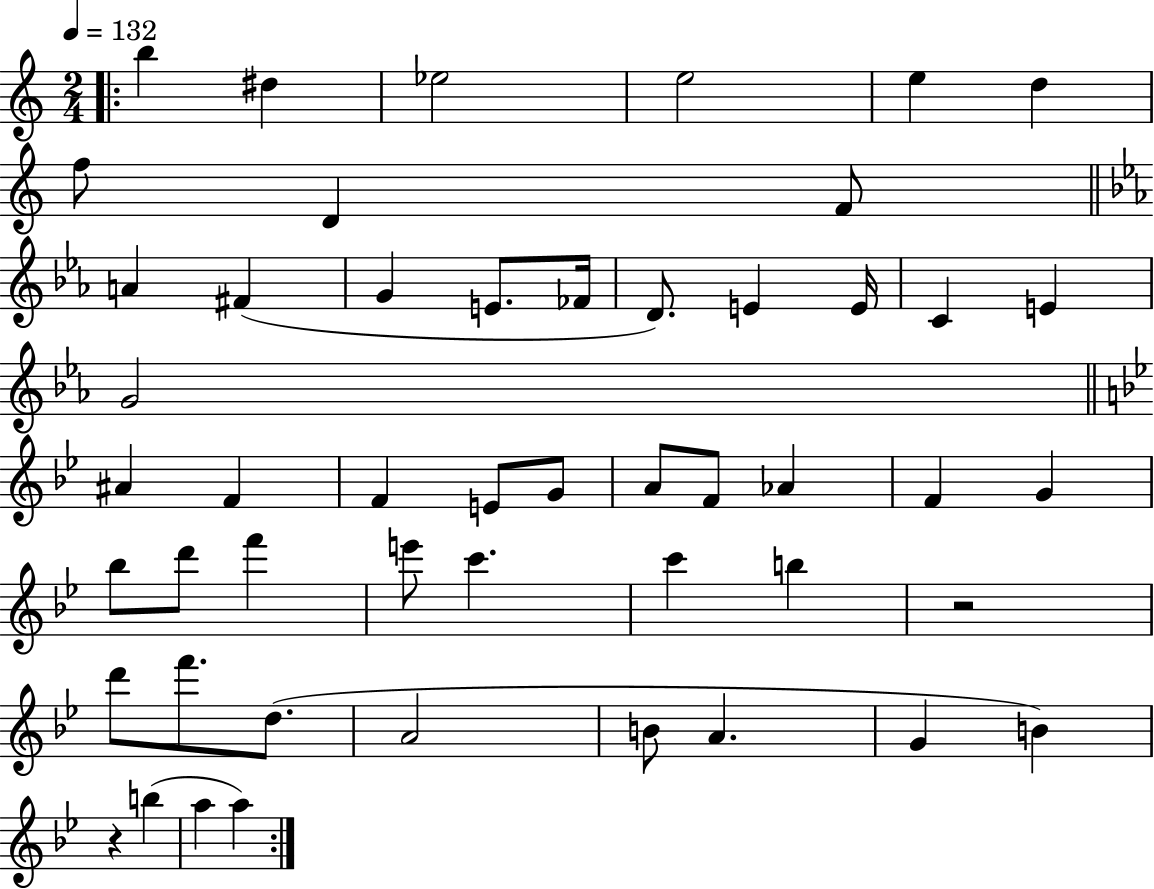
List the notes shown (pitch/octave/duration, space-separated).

B5/q D#5/q Eb5/h E5/h E5/q D5/q F5/e D4/q F4/e A4/q F#4/q G4/q E4/e. Fb4/s D4/e. E4/q E4/s C4/q E4/q G4/h A#4/q F4/q F4/q E4/e G4/e A4/e F4/e Ab4/q F4/q G4/q Bb5/e D6/e F6/q E6/e C6/q. C6/q B5/q R/h D6/e F6/e. D5/e. A4/h B4/e A4/q. G4/q B4/q R/q B5/q A5/q A5/q